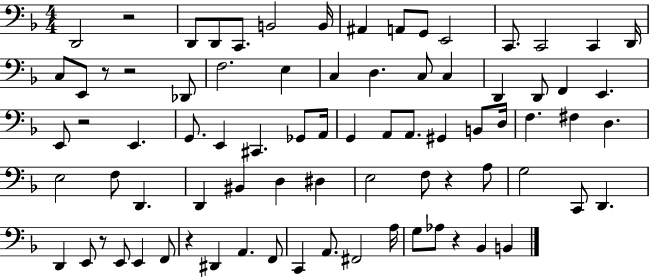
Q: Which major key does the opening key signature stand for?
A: F major